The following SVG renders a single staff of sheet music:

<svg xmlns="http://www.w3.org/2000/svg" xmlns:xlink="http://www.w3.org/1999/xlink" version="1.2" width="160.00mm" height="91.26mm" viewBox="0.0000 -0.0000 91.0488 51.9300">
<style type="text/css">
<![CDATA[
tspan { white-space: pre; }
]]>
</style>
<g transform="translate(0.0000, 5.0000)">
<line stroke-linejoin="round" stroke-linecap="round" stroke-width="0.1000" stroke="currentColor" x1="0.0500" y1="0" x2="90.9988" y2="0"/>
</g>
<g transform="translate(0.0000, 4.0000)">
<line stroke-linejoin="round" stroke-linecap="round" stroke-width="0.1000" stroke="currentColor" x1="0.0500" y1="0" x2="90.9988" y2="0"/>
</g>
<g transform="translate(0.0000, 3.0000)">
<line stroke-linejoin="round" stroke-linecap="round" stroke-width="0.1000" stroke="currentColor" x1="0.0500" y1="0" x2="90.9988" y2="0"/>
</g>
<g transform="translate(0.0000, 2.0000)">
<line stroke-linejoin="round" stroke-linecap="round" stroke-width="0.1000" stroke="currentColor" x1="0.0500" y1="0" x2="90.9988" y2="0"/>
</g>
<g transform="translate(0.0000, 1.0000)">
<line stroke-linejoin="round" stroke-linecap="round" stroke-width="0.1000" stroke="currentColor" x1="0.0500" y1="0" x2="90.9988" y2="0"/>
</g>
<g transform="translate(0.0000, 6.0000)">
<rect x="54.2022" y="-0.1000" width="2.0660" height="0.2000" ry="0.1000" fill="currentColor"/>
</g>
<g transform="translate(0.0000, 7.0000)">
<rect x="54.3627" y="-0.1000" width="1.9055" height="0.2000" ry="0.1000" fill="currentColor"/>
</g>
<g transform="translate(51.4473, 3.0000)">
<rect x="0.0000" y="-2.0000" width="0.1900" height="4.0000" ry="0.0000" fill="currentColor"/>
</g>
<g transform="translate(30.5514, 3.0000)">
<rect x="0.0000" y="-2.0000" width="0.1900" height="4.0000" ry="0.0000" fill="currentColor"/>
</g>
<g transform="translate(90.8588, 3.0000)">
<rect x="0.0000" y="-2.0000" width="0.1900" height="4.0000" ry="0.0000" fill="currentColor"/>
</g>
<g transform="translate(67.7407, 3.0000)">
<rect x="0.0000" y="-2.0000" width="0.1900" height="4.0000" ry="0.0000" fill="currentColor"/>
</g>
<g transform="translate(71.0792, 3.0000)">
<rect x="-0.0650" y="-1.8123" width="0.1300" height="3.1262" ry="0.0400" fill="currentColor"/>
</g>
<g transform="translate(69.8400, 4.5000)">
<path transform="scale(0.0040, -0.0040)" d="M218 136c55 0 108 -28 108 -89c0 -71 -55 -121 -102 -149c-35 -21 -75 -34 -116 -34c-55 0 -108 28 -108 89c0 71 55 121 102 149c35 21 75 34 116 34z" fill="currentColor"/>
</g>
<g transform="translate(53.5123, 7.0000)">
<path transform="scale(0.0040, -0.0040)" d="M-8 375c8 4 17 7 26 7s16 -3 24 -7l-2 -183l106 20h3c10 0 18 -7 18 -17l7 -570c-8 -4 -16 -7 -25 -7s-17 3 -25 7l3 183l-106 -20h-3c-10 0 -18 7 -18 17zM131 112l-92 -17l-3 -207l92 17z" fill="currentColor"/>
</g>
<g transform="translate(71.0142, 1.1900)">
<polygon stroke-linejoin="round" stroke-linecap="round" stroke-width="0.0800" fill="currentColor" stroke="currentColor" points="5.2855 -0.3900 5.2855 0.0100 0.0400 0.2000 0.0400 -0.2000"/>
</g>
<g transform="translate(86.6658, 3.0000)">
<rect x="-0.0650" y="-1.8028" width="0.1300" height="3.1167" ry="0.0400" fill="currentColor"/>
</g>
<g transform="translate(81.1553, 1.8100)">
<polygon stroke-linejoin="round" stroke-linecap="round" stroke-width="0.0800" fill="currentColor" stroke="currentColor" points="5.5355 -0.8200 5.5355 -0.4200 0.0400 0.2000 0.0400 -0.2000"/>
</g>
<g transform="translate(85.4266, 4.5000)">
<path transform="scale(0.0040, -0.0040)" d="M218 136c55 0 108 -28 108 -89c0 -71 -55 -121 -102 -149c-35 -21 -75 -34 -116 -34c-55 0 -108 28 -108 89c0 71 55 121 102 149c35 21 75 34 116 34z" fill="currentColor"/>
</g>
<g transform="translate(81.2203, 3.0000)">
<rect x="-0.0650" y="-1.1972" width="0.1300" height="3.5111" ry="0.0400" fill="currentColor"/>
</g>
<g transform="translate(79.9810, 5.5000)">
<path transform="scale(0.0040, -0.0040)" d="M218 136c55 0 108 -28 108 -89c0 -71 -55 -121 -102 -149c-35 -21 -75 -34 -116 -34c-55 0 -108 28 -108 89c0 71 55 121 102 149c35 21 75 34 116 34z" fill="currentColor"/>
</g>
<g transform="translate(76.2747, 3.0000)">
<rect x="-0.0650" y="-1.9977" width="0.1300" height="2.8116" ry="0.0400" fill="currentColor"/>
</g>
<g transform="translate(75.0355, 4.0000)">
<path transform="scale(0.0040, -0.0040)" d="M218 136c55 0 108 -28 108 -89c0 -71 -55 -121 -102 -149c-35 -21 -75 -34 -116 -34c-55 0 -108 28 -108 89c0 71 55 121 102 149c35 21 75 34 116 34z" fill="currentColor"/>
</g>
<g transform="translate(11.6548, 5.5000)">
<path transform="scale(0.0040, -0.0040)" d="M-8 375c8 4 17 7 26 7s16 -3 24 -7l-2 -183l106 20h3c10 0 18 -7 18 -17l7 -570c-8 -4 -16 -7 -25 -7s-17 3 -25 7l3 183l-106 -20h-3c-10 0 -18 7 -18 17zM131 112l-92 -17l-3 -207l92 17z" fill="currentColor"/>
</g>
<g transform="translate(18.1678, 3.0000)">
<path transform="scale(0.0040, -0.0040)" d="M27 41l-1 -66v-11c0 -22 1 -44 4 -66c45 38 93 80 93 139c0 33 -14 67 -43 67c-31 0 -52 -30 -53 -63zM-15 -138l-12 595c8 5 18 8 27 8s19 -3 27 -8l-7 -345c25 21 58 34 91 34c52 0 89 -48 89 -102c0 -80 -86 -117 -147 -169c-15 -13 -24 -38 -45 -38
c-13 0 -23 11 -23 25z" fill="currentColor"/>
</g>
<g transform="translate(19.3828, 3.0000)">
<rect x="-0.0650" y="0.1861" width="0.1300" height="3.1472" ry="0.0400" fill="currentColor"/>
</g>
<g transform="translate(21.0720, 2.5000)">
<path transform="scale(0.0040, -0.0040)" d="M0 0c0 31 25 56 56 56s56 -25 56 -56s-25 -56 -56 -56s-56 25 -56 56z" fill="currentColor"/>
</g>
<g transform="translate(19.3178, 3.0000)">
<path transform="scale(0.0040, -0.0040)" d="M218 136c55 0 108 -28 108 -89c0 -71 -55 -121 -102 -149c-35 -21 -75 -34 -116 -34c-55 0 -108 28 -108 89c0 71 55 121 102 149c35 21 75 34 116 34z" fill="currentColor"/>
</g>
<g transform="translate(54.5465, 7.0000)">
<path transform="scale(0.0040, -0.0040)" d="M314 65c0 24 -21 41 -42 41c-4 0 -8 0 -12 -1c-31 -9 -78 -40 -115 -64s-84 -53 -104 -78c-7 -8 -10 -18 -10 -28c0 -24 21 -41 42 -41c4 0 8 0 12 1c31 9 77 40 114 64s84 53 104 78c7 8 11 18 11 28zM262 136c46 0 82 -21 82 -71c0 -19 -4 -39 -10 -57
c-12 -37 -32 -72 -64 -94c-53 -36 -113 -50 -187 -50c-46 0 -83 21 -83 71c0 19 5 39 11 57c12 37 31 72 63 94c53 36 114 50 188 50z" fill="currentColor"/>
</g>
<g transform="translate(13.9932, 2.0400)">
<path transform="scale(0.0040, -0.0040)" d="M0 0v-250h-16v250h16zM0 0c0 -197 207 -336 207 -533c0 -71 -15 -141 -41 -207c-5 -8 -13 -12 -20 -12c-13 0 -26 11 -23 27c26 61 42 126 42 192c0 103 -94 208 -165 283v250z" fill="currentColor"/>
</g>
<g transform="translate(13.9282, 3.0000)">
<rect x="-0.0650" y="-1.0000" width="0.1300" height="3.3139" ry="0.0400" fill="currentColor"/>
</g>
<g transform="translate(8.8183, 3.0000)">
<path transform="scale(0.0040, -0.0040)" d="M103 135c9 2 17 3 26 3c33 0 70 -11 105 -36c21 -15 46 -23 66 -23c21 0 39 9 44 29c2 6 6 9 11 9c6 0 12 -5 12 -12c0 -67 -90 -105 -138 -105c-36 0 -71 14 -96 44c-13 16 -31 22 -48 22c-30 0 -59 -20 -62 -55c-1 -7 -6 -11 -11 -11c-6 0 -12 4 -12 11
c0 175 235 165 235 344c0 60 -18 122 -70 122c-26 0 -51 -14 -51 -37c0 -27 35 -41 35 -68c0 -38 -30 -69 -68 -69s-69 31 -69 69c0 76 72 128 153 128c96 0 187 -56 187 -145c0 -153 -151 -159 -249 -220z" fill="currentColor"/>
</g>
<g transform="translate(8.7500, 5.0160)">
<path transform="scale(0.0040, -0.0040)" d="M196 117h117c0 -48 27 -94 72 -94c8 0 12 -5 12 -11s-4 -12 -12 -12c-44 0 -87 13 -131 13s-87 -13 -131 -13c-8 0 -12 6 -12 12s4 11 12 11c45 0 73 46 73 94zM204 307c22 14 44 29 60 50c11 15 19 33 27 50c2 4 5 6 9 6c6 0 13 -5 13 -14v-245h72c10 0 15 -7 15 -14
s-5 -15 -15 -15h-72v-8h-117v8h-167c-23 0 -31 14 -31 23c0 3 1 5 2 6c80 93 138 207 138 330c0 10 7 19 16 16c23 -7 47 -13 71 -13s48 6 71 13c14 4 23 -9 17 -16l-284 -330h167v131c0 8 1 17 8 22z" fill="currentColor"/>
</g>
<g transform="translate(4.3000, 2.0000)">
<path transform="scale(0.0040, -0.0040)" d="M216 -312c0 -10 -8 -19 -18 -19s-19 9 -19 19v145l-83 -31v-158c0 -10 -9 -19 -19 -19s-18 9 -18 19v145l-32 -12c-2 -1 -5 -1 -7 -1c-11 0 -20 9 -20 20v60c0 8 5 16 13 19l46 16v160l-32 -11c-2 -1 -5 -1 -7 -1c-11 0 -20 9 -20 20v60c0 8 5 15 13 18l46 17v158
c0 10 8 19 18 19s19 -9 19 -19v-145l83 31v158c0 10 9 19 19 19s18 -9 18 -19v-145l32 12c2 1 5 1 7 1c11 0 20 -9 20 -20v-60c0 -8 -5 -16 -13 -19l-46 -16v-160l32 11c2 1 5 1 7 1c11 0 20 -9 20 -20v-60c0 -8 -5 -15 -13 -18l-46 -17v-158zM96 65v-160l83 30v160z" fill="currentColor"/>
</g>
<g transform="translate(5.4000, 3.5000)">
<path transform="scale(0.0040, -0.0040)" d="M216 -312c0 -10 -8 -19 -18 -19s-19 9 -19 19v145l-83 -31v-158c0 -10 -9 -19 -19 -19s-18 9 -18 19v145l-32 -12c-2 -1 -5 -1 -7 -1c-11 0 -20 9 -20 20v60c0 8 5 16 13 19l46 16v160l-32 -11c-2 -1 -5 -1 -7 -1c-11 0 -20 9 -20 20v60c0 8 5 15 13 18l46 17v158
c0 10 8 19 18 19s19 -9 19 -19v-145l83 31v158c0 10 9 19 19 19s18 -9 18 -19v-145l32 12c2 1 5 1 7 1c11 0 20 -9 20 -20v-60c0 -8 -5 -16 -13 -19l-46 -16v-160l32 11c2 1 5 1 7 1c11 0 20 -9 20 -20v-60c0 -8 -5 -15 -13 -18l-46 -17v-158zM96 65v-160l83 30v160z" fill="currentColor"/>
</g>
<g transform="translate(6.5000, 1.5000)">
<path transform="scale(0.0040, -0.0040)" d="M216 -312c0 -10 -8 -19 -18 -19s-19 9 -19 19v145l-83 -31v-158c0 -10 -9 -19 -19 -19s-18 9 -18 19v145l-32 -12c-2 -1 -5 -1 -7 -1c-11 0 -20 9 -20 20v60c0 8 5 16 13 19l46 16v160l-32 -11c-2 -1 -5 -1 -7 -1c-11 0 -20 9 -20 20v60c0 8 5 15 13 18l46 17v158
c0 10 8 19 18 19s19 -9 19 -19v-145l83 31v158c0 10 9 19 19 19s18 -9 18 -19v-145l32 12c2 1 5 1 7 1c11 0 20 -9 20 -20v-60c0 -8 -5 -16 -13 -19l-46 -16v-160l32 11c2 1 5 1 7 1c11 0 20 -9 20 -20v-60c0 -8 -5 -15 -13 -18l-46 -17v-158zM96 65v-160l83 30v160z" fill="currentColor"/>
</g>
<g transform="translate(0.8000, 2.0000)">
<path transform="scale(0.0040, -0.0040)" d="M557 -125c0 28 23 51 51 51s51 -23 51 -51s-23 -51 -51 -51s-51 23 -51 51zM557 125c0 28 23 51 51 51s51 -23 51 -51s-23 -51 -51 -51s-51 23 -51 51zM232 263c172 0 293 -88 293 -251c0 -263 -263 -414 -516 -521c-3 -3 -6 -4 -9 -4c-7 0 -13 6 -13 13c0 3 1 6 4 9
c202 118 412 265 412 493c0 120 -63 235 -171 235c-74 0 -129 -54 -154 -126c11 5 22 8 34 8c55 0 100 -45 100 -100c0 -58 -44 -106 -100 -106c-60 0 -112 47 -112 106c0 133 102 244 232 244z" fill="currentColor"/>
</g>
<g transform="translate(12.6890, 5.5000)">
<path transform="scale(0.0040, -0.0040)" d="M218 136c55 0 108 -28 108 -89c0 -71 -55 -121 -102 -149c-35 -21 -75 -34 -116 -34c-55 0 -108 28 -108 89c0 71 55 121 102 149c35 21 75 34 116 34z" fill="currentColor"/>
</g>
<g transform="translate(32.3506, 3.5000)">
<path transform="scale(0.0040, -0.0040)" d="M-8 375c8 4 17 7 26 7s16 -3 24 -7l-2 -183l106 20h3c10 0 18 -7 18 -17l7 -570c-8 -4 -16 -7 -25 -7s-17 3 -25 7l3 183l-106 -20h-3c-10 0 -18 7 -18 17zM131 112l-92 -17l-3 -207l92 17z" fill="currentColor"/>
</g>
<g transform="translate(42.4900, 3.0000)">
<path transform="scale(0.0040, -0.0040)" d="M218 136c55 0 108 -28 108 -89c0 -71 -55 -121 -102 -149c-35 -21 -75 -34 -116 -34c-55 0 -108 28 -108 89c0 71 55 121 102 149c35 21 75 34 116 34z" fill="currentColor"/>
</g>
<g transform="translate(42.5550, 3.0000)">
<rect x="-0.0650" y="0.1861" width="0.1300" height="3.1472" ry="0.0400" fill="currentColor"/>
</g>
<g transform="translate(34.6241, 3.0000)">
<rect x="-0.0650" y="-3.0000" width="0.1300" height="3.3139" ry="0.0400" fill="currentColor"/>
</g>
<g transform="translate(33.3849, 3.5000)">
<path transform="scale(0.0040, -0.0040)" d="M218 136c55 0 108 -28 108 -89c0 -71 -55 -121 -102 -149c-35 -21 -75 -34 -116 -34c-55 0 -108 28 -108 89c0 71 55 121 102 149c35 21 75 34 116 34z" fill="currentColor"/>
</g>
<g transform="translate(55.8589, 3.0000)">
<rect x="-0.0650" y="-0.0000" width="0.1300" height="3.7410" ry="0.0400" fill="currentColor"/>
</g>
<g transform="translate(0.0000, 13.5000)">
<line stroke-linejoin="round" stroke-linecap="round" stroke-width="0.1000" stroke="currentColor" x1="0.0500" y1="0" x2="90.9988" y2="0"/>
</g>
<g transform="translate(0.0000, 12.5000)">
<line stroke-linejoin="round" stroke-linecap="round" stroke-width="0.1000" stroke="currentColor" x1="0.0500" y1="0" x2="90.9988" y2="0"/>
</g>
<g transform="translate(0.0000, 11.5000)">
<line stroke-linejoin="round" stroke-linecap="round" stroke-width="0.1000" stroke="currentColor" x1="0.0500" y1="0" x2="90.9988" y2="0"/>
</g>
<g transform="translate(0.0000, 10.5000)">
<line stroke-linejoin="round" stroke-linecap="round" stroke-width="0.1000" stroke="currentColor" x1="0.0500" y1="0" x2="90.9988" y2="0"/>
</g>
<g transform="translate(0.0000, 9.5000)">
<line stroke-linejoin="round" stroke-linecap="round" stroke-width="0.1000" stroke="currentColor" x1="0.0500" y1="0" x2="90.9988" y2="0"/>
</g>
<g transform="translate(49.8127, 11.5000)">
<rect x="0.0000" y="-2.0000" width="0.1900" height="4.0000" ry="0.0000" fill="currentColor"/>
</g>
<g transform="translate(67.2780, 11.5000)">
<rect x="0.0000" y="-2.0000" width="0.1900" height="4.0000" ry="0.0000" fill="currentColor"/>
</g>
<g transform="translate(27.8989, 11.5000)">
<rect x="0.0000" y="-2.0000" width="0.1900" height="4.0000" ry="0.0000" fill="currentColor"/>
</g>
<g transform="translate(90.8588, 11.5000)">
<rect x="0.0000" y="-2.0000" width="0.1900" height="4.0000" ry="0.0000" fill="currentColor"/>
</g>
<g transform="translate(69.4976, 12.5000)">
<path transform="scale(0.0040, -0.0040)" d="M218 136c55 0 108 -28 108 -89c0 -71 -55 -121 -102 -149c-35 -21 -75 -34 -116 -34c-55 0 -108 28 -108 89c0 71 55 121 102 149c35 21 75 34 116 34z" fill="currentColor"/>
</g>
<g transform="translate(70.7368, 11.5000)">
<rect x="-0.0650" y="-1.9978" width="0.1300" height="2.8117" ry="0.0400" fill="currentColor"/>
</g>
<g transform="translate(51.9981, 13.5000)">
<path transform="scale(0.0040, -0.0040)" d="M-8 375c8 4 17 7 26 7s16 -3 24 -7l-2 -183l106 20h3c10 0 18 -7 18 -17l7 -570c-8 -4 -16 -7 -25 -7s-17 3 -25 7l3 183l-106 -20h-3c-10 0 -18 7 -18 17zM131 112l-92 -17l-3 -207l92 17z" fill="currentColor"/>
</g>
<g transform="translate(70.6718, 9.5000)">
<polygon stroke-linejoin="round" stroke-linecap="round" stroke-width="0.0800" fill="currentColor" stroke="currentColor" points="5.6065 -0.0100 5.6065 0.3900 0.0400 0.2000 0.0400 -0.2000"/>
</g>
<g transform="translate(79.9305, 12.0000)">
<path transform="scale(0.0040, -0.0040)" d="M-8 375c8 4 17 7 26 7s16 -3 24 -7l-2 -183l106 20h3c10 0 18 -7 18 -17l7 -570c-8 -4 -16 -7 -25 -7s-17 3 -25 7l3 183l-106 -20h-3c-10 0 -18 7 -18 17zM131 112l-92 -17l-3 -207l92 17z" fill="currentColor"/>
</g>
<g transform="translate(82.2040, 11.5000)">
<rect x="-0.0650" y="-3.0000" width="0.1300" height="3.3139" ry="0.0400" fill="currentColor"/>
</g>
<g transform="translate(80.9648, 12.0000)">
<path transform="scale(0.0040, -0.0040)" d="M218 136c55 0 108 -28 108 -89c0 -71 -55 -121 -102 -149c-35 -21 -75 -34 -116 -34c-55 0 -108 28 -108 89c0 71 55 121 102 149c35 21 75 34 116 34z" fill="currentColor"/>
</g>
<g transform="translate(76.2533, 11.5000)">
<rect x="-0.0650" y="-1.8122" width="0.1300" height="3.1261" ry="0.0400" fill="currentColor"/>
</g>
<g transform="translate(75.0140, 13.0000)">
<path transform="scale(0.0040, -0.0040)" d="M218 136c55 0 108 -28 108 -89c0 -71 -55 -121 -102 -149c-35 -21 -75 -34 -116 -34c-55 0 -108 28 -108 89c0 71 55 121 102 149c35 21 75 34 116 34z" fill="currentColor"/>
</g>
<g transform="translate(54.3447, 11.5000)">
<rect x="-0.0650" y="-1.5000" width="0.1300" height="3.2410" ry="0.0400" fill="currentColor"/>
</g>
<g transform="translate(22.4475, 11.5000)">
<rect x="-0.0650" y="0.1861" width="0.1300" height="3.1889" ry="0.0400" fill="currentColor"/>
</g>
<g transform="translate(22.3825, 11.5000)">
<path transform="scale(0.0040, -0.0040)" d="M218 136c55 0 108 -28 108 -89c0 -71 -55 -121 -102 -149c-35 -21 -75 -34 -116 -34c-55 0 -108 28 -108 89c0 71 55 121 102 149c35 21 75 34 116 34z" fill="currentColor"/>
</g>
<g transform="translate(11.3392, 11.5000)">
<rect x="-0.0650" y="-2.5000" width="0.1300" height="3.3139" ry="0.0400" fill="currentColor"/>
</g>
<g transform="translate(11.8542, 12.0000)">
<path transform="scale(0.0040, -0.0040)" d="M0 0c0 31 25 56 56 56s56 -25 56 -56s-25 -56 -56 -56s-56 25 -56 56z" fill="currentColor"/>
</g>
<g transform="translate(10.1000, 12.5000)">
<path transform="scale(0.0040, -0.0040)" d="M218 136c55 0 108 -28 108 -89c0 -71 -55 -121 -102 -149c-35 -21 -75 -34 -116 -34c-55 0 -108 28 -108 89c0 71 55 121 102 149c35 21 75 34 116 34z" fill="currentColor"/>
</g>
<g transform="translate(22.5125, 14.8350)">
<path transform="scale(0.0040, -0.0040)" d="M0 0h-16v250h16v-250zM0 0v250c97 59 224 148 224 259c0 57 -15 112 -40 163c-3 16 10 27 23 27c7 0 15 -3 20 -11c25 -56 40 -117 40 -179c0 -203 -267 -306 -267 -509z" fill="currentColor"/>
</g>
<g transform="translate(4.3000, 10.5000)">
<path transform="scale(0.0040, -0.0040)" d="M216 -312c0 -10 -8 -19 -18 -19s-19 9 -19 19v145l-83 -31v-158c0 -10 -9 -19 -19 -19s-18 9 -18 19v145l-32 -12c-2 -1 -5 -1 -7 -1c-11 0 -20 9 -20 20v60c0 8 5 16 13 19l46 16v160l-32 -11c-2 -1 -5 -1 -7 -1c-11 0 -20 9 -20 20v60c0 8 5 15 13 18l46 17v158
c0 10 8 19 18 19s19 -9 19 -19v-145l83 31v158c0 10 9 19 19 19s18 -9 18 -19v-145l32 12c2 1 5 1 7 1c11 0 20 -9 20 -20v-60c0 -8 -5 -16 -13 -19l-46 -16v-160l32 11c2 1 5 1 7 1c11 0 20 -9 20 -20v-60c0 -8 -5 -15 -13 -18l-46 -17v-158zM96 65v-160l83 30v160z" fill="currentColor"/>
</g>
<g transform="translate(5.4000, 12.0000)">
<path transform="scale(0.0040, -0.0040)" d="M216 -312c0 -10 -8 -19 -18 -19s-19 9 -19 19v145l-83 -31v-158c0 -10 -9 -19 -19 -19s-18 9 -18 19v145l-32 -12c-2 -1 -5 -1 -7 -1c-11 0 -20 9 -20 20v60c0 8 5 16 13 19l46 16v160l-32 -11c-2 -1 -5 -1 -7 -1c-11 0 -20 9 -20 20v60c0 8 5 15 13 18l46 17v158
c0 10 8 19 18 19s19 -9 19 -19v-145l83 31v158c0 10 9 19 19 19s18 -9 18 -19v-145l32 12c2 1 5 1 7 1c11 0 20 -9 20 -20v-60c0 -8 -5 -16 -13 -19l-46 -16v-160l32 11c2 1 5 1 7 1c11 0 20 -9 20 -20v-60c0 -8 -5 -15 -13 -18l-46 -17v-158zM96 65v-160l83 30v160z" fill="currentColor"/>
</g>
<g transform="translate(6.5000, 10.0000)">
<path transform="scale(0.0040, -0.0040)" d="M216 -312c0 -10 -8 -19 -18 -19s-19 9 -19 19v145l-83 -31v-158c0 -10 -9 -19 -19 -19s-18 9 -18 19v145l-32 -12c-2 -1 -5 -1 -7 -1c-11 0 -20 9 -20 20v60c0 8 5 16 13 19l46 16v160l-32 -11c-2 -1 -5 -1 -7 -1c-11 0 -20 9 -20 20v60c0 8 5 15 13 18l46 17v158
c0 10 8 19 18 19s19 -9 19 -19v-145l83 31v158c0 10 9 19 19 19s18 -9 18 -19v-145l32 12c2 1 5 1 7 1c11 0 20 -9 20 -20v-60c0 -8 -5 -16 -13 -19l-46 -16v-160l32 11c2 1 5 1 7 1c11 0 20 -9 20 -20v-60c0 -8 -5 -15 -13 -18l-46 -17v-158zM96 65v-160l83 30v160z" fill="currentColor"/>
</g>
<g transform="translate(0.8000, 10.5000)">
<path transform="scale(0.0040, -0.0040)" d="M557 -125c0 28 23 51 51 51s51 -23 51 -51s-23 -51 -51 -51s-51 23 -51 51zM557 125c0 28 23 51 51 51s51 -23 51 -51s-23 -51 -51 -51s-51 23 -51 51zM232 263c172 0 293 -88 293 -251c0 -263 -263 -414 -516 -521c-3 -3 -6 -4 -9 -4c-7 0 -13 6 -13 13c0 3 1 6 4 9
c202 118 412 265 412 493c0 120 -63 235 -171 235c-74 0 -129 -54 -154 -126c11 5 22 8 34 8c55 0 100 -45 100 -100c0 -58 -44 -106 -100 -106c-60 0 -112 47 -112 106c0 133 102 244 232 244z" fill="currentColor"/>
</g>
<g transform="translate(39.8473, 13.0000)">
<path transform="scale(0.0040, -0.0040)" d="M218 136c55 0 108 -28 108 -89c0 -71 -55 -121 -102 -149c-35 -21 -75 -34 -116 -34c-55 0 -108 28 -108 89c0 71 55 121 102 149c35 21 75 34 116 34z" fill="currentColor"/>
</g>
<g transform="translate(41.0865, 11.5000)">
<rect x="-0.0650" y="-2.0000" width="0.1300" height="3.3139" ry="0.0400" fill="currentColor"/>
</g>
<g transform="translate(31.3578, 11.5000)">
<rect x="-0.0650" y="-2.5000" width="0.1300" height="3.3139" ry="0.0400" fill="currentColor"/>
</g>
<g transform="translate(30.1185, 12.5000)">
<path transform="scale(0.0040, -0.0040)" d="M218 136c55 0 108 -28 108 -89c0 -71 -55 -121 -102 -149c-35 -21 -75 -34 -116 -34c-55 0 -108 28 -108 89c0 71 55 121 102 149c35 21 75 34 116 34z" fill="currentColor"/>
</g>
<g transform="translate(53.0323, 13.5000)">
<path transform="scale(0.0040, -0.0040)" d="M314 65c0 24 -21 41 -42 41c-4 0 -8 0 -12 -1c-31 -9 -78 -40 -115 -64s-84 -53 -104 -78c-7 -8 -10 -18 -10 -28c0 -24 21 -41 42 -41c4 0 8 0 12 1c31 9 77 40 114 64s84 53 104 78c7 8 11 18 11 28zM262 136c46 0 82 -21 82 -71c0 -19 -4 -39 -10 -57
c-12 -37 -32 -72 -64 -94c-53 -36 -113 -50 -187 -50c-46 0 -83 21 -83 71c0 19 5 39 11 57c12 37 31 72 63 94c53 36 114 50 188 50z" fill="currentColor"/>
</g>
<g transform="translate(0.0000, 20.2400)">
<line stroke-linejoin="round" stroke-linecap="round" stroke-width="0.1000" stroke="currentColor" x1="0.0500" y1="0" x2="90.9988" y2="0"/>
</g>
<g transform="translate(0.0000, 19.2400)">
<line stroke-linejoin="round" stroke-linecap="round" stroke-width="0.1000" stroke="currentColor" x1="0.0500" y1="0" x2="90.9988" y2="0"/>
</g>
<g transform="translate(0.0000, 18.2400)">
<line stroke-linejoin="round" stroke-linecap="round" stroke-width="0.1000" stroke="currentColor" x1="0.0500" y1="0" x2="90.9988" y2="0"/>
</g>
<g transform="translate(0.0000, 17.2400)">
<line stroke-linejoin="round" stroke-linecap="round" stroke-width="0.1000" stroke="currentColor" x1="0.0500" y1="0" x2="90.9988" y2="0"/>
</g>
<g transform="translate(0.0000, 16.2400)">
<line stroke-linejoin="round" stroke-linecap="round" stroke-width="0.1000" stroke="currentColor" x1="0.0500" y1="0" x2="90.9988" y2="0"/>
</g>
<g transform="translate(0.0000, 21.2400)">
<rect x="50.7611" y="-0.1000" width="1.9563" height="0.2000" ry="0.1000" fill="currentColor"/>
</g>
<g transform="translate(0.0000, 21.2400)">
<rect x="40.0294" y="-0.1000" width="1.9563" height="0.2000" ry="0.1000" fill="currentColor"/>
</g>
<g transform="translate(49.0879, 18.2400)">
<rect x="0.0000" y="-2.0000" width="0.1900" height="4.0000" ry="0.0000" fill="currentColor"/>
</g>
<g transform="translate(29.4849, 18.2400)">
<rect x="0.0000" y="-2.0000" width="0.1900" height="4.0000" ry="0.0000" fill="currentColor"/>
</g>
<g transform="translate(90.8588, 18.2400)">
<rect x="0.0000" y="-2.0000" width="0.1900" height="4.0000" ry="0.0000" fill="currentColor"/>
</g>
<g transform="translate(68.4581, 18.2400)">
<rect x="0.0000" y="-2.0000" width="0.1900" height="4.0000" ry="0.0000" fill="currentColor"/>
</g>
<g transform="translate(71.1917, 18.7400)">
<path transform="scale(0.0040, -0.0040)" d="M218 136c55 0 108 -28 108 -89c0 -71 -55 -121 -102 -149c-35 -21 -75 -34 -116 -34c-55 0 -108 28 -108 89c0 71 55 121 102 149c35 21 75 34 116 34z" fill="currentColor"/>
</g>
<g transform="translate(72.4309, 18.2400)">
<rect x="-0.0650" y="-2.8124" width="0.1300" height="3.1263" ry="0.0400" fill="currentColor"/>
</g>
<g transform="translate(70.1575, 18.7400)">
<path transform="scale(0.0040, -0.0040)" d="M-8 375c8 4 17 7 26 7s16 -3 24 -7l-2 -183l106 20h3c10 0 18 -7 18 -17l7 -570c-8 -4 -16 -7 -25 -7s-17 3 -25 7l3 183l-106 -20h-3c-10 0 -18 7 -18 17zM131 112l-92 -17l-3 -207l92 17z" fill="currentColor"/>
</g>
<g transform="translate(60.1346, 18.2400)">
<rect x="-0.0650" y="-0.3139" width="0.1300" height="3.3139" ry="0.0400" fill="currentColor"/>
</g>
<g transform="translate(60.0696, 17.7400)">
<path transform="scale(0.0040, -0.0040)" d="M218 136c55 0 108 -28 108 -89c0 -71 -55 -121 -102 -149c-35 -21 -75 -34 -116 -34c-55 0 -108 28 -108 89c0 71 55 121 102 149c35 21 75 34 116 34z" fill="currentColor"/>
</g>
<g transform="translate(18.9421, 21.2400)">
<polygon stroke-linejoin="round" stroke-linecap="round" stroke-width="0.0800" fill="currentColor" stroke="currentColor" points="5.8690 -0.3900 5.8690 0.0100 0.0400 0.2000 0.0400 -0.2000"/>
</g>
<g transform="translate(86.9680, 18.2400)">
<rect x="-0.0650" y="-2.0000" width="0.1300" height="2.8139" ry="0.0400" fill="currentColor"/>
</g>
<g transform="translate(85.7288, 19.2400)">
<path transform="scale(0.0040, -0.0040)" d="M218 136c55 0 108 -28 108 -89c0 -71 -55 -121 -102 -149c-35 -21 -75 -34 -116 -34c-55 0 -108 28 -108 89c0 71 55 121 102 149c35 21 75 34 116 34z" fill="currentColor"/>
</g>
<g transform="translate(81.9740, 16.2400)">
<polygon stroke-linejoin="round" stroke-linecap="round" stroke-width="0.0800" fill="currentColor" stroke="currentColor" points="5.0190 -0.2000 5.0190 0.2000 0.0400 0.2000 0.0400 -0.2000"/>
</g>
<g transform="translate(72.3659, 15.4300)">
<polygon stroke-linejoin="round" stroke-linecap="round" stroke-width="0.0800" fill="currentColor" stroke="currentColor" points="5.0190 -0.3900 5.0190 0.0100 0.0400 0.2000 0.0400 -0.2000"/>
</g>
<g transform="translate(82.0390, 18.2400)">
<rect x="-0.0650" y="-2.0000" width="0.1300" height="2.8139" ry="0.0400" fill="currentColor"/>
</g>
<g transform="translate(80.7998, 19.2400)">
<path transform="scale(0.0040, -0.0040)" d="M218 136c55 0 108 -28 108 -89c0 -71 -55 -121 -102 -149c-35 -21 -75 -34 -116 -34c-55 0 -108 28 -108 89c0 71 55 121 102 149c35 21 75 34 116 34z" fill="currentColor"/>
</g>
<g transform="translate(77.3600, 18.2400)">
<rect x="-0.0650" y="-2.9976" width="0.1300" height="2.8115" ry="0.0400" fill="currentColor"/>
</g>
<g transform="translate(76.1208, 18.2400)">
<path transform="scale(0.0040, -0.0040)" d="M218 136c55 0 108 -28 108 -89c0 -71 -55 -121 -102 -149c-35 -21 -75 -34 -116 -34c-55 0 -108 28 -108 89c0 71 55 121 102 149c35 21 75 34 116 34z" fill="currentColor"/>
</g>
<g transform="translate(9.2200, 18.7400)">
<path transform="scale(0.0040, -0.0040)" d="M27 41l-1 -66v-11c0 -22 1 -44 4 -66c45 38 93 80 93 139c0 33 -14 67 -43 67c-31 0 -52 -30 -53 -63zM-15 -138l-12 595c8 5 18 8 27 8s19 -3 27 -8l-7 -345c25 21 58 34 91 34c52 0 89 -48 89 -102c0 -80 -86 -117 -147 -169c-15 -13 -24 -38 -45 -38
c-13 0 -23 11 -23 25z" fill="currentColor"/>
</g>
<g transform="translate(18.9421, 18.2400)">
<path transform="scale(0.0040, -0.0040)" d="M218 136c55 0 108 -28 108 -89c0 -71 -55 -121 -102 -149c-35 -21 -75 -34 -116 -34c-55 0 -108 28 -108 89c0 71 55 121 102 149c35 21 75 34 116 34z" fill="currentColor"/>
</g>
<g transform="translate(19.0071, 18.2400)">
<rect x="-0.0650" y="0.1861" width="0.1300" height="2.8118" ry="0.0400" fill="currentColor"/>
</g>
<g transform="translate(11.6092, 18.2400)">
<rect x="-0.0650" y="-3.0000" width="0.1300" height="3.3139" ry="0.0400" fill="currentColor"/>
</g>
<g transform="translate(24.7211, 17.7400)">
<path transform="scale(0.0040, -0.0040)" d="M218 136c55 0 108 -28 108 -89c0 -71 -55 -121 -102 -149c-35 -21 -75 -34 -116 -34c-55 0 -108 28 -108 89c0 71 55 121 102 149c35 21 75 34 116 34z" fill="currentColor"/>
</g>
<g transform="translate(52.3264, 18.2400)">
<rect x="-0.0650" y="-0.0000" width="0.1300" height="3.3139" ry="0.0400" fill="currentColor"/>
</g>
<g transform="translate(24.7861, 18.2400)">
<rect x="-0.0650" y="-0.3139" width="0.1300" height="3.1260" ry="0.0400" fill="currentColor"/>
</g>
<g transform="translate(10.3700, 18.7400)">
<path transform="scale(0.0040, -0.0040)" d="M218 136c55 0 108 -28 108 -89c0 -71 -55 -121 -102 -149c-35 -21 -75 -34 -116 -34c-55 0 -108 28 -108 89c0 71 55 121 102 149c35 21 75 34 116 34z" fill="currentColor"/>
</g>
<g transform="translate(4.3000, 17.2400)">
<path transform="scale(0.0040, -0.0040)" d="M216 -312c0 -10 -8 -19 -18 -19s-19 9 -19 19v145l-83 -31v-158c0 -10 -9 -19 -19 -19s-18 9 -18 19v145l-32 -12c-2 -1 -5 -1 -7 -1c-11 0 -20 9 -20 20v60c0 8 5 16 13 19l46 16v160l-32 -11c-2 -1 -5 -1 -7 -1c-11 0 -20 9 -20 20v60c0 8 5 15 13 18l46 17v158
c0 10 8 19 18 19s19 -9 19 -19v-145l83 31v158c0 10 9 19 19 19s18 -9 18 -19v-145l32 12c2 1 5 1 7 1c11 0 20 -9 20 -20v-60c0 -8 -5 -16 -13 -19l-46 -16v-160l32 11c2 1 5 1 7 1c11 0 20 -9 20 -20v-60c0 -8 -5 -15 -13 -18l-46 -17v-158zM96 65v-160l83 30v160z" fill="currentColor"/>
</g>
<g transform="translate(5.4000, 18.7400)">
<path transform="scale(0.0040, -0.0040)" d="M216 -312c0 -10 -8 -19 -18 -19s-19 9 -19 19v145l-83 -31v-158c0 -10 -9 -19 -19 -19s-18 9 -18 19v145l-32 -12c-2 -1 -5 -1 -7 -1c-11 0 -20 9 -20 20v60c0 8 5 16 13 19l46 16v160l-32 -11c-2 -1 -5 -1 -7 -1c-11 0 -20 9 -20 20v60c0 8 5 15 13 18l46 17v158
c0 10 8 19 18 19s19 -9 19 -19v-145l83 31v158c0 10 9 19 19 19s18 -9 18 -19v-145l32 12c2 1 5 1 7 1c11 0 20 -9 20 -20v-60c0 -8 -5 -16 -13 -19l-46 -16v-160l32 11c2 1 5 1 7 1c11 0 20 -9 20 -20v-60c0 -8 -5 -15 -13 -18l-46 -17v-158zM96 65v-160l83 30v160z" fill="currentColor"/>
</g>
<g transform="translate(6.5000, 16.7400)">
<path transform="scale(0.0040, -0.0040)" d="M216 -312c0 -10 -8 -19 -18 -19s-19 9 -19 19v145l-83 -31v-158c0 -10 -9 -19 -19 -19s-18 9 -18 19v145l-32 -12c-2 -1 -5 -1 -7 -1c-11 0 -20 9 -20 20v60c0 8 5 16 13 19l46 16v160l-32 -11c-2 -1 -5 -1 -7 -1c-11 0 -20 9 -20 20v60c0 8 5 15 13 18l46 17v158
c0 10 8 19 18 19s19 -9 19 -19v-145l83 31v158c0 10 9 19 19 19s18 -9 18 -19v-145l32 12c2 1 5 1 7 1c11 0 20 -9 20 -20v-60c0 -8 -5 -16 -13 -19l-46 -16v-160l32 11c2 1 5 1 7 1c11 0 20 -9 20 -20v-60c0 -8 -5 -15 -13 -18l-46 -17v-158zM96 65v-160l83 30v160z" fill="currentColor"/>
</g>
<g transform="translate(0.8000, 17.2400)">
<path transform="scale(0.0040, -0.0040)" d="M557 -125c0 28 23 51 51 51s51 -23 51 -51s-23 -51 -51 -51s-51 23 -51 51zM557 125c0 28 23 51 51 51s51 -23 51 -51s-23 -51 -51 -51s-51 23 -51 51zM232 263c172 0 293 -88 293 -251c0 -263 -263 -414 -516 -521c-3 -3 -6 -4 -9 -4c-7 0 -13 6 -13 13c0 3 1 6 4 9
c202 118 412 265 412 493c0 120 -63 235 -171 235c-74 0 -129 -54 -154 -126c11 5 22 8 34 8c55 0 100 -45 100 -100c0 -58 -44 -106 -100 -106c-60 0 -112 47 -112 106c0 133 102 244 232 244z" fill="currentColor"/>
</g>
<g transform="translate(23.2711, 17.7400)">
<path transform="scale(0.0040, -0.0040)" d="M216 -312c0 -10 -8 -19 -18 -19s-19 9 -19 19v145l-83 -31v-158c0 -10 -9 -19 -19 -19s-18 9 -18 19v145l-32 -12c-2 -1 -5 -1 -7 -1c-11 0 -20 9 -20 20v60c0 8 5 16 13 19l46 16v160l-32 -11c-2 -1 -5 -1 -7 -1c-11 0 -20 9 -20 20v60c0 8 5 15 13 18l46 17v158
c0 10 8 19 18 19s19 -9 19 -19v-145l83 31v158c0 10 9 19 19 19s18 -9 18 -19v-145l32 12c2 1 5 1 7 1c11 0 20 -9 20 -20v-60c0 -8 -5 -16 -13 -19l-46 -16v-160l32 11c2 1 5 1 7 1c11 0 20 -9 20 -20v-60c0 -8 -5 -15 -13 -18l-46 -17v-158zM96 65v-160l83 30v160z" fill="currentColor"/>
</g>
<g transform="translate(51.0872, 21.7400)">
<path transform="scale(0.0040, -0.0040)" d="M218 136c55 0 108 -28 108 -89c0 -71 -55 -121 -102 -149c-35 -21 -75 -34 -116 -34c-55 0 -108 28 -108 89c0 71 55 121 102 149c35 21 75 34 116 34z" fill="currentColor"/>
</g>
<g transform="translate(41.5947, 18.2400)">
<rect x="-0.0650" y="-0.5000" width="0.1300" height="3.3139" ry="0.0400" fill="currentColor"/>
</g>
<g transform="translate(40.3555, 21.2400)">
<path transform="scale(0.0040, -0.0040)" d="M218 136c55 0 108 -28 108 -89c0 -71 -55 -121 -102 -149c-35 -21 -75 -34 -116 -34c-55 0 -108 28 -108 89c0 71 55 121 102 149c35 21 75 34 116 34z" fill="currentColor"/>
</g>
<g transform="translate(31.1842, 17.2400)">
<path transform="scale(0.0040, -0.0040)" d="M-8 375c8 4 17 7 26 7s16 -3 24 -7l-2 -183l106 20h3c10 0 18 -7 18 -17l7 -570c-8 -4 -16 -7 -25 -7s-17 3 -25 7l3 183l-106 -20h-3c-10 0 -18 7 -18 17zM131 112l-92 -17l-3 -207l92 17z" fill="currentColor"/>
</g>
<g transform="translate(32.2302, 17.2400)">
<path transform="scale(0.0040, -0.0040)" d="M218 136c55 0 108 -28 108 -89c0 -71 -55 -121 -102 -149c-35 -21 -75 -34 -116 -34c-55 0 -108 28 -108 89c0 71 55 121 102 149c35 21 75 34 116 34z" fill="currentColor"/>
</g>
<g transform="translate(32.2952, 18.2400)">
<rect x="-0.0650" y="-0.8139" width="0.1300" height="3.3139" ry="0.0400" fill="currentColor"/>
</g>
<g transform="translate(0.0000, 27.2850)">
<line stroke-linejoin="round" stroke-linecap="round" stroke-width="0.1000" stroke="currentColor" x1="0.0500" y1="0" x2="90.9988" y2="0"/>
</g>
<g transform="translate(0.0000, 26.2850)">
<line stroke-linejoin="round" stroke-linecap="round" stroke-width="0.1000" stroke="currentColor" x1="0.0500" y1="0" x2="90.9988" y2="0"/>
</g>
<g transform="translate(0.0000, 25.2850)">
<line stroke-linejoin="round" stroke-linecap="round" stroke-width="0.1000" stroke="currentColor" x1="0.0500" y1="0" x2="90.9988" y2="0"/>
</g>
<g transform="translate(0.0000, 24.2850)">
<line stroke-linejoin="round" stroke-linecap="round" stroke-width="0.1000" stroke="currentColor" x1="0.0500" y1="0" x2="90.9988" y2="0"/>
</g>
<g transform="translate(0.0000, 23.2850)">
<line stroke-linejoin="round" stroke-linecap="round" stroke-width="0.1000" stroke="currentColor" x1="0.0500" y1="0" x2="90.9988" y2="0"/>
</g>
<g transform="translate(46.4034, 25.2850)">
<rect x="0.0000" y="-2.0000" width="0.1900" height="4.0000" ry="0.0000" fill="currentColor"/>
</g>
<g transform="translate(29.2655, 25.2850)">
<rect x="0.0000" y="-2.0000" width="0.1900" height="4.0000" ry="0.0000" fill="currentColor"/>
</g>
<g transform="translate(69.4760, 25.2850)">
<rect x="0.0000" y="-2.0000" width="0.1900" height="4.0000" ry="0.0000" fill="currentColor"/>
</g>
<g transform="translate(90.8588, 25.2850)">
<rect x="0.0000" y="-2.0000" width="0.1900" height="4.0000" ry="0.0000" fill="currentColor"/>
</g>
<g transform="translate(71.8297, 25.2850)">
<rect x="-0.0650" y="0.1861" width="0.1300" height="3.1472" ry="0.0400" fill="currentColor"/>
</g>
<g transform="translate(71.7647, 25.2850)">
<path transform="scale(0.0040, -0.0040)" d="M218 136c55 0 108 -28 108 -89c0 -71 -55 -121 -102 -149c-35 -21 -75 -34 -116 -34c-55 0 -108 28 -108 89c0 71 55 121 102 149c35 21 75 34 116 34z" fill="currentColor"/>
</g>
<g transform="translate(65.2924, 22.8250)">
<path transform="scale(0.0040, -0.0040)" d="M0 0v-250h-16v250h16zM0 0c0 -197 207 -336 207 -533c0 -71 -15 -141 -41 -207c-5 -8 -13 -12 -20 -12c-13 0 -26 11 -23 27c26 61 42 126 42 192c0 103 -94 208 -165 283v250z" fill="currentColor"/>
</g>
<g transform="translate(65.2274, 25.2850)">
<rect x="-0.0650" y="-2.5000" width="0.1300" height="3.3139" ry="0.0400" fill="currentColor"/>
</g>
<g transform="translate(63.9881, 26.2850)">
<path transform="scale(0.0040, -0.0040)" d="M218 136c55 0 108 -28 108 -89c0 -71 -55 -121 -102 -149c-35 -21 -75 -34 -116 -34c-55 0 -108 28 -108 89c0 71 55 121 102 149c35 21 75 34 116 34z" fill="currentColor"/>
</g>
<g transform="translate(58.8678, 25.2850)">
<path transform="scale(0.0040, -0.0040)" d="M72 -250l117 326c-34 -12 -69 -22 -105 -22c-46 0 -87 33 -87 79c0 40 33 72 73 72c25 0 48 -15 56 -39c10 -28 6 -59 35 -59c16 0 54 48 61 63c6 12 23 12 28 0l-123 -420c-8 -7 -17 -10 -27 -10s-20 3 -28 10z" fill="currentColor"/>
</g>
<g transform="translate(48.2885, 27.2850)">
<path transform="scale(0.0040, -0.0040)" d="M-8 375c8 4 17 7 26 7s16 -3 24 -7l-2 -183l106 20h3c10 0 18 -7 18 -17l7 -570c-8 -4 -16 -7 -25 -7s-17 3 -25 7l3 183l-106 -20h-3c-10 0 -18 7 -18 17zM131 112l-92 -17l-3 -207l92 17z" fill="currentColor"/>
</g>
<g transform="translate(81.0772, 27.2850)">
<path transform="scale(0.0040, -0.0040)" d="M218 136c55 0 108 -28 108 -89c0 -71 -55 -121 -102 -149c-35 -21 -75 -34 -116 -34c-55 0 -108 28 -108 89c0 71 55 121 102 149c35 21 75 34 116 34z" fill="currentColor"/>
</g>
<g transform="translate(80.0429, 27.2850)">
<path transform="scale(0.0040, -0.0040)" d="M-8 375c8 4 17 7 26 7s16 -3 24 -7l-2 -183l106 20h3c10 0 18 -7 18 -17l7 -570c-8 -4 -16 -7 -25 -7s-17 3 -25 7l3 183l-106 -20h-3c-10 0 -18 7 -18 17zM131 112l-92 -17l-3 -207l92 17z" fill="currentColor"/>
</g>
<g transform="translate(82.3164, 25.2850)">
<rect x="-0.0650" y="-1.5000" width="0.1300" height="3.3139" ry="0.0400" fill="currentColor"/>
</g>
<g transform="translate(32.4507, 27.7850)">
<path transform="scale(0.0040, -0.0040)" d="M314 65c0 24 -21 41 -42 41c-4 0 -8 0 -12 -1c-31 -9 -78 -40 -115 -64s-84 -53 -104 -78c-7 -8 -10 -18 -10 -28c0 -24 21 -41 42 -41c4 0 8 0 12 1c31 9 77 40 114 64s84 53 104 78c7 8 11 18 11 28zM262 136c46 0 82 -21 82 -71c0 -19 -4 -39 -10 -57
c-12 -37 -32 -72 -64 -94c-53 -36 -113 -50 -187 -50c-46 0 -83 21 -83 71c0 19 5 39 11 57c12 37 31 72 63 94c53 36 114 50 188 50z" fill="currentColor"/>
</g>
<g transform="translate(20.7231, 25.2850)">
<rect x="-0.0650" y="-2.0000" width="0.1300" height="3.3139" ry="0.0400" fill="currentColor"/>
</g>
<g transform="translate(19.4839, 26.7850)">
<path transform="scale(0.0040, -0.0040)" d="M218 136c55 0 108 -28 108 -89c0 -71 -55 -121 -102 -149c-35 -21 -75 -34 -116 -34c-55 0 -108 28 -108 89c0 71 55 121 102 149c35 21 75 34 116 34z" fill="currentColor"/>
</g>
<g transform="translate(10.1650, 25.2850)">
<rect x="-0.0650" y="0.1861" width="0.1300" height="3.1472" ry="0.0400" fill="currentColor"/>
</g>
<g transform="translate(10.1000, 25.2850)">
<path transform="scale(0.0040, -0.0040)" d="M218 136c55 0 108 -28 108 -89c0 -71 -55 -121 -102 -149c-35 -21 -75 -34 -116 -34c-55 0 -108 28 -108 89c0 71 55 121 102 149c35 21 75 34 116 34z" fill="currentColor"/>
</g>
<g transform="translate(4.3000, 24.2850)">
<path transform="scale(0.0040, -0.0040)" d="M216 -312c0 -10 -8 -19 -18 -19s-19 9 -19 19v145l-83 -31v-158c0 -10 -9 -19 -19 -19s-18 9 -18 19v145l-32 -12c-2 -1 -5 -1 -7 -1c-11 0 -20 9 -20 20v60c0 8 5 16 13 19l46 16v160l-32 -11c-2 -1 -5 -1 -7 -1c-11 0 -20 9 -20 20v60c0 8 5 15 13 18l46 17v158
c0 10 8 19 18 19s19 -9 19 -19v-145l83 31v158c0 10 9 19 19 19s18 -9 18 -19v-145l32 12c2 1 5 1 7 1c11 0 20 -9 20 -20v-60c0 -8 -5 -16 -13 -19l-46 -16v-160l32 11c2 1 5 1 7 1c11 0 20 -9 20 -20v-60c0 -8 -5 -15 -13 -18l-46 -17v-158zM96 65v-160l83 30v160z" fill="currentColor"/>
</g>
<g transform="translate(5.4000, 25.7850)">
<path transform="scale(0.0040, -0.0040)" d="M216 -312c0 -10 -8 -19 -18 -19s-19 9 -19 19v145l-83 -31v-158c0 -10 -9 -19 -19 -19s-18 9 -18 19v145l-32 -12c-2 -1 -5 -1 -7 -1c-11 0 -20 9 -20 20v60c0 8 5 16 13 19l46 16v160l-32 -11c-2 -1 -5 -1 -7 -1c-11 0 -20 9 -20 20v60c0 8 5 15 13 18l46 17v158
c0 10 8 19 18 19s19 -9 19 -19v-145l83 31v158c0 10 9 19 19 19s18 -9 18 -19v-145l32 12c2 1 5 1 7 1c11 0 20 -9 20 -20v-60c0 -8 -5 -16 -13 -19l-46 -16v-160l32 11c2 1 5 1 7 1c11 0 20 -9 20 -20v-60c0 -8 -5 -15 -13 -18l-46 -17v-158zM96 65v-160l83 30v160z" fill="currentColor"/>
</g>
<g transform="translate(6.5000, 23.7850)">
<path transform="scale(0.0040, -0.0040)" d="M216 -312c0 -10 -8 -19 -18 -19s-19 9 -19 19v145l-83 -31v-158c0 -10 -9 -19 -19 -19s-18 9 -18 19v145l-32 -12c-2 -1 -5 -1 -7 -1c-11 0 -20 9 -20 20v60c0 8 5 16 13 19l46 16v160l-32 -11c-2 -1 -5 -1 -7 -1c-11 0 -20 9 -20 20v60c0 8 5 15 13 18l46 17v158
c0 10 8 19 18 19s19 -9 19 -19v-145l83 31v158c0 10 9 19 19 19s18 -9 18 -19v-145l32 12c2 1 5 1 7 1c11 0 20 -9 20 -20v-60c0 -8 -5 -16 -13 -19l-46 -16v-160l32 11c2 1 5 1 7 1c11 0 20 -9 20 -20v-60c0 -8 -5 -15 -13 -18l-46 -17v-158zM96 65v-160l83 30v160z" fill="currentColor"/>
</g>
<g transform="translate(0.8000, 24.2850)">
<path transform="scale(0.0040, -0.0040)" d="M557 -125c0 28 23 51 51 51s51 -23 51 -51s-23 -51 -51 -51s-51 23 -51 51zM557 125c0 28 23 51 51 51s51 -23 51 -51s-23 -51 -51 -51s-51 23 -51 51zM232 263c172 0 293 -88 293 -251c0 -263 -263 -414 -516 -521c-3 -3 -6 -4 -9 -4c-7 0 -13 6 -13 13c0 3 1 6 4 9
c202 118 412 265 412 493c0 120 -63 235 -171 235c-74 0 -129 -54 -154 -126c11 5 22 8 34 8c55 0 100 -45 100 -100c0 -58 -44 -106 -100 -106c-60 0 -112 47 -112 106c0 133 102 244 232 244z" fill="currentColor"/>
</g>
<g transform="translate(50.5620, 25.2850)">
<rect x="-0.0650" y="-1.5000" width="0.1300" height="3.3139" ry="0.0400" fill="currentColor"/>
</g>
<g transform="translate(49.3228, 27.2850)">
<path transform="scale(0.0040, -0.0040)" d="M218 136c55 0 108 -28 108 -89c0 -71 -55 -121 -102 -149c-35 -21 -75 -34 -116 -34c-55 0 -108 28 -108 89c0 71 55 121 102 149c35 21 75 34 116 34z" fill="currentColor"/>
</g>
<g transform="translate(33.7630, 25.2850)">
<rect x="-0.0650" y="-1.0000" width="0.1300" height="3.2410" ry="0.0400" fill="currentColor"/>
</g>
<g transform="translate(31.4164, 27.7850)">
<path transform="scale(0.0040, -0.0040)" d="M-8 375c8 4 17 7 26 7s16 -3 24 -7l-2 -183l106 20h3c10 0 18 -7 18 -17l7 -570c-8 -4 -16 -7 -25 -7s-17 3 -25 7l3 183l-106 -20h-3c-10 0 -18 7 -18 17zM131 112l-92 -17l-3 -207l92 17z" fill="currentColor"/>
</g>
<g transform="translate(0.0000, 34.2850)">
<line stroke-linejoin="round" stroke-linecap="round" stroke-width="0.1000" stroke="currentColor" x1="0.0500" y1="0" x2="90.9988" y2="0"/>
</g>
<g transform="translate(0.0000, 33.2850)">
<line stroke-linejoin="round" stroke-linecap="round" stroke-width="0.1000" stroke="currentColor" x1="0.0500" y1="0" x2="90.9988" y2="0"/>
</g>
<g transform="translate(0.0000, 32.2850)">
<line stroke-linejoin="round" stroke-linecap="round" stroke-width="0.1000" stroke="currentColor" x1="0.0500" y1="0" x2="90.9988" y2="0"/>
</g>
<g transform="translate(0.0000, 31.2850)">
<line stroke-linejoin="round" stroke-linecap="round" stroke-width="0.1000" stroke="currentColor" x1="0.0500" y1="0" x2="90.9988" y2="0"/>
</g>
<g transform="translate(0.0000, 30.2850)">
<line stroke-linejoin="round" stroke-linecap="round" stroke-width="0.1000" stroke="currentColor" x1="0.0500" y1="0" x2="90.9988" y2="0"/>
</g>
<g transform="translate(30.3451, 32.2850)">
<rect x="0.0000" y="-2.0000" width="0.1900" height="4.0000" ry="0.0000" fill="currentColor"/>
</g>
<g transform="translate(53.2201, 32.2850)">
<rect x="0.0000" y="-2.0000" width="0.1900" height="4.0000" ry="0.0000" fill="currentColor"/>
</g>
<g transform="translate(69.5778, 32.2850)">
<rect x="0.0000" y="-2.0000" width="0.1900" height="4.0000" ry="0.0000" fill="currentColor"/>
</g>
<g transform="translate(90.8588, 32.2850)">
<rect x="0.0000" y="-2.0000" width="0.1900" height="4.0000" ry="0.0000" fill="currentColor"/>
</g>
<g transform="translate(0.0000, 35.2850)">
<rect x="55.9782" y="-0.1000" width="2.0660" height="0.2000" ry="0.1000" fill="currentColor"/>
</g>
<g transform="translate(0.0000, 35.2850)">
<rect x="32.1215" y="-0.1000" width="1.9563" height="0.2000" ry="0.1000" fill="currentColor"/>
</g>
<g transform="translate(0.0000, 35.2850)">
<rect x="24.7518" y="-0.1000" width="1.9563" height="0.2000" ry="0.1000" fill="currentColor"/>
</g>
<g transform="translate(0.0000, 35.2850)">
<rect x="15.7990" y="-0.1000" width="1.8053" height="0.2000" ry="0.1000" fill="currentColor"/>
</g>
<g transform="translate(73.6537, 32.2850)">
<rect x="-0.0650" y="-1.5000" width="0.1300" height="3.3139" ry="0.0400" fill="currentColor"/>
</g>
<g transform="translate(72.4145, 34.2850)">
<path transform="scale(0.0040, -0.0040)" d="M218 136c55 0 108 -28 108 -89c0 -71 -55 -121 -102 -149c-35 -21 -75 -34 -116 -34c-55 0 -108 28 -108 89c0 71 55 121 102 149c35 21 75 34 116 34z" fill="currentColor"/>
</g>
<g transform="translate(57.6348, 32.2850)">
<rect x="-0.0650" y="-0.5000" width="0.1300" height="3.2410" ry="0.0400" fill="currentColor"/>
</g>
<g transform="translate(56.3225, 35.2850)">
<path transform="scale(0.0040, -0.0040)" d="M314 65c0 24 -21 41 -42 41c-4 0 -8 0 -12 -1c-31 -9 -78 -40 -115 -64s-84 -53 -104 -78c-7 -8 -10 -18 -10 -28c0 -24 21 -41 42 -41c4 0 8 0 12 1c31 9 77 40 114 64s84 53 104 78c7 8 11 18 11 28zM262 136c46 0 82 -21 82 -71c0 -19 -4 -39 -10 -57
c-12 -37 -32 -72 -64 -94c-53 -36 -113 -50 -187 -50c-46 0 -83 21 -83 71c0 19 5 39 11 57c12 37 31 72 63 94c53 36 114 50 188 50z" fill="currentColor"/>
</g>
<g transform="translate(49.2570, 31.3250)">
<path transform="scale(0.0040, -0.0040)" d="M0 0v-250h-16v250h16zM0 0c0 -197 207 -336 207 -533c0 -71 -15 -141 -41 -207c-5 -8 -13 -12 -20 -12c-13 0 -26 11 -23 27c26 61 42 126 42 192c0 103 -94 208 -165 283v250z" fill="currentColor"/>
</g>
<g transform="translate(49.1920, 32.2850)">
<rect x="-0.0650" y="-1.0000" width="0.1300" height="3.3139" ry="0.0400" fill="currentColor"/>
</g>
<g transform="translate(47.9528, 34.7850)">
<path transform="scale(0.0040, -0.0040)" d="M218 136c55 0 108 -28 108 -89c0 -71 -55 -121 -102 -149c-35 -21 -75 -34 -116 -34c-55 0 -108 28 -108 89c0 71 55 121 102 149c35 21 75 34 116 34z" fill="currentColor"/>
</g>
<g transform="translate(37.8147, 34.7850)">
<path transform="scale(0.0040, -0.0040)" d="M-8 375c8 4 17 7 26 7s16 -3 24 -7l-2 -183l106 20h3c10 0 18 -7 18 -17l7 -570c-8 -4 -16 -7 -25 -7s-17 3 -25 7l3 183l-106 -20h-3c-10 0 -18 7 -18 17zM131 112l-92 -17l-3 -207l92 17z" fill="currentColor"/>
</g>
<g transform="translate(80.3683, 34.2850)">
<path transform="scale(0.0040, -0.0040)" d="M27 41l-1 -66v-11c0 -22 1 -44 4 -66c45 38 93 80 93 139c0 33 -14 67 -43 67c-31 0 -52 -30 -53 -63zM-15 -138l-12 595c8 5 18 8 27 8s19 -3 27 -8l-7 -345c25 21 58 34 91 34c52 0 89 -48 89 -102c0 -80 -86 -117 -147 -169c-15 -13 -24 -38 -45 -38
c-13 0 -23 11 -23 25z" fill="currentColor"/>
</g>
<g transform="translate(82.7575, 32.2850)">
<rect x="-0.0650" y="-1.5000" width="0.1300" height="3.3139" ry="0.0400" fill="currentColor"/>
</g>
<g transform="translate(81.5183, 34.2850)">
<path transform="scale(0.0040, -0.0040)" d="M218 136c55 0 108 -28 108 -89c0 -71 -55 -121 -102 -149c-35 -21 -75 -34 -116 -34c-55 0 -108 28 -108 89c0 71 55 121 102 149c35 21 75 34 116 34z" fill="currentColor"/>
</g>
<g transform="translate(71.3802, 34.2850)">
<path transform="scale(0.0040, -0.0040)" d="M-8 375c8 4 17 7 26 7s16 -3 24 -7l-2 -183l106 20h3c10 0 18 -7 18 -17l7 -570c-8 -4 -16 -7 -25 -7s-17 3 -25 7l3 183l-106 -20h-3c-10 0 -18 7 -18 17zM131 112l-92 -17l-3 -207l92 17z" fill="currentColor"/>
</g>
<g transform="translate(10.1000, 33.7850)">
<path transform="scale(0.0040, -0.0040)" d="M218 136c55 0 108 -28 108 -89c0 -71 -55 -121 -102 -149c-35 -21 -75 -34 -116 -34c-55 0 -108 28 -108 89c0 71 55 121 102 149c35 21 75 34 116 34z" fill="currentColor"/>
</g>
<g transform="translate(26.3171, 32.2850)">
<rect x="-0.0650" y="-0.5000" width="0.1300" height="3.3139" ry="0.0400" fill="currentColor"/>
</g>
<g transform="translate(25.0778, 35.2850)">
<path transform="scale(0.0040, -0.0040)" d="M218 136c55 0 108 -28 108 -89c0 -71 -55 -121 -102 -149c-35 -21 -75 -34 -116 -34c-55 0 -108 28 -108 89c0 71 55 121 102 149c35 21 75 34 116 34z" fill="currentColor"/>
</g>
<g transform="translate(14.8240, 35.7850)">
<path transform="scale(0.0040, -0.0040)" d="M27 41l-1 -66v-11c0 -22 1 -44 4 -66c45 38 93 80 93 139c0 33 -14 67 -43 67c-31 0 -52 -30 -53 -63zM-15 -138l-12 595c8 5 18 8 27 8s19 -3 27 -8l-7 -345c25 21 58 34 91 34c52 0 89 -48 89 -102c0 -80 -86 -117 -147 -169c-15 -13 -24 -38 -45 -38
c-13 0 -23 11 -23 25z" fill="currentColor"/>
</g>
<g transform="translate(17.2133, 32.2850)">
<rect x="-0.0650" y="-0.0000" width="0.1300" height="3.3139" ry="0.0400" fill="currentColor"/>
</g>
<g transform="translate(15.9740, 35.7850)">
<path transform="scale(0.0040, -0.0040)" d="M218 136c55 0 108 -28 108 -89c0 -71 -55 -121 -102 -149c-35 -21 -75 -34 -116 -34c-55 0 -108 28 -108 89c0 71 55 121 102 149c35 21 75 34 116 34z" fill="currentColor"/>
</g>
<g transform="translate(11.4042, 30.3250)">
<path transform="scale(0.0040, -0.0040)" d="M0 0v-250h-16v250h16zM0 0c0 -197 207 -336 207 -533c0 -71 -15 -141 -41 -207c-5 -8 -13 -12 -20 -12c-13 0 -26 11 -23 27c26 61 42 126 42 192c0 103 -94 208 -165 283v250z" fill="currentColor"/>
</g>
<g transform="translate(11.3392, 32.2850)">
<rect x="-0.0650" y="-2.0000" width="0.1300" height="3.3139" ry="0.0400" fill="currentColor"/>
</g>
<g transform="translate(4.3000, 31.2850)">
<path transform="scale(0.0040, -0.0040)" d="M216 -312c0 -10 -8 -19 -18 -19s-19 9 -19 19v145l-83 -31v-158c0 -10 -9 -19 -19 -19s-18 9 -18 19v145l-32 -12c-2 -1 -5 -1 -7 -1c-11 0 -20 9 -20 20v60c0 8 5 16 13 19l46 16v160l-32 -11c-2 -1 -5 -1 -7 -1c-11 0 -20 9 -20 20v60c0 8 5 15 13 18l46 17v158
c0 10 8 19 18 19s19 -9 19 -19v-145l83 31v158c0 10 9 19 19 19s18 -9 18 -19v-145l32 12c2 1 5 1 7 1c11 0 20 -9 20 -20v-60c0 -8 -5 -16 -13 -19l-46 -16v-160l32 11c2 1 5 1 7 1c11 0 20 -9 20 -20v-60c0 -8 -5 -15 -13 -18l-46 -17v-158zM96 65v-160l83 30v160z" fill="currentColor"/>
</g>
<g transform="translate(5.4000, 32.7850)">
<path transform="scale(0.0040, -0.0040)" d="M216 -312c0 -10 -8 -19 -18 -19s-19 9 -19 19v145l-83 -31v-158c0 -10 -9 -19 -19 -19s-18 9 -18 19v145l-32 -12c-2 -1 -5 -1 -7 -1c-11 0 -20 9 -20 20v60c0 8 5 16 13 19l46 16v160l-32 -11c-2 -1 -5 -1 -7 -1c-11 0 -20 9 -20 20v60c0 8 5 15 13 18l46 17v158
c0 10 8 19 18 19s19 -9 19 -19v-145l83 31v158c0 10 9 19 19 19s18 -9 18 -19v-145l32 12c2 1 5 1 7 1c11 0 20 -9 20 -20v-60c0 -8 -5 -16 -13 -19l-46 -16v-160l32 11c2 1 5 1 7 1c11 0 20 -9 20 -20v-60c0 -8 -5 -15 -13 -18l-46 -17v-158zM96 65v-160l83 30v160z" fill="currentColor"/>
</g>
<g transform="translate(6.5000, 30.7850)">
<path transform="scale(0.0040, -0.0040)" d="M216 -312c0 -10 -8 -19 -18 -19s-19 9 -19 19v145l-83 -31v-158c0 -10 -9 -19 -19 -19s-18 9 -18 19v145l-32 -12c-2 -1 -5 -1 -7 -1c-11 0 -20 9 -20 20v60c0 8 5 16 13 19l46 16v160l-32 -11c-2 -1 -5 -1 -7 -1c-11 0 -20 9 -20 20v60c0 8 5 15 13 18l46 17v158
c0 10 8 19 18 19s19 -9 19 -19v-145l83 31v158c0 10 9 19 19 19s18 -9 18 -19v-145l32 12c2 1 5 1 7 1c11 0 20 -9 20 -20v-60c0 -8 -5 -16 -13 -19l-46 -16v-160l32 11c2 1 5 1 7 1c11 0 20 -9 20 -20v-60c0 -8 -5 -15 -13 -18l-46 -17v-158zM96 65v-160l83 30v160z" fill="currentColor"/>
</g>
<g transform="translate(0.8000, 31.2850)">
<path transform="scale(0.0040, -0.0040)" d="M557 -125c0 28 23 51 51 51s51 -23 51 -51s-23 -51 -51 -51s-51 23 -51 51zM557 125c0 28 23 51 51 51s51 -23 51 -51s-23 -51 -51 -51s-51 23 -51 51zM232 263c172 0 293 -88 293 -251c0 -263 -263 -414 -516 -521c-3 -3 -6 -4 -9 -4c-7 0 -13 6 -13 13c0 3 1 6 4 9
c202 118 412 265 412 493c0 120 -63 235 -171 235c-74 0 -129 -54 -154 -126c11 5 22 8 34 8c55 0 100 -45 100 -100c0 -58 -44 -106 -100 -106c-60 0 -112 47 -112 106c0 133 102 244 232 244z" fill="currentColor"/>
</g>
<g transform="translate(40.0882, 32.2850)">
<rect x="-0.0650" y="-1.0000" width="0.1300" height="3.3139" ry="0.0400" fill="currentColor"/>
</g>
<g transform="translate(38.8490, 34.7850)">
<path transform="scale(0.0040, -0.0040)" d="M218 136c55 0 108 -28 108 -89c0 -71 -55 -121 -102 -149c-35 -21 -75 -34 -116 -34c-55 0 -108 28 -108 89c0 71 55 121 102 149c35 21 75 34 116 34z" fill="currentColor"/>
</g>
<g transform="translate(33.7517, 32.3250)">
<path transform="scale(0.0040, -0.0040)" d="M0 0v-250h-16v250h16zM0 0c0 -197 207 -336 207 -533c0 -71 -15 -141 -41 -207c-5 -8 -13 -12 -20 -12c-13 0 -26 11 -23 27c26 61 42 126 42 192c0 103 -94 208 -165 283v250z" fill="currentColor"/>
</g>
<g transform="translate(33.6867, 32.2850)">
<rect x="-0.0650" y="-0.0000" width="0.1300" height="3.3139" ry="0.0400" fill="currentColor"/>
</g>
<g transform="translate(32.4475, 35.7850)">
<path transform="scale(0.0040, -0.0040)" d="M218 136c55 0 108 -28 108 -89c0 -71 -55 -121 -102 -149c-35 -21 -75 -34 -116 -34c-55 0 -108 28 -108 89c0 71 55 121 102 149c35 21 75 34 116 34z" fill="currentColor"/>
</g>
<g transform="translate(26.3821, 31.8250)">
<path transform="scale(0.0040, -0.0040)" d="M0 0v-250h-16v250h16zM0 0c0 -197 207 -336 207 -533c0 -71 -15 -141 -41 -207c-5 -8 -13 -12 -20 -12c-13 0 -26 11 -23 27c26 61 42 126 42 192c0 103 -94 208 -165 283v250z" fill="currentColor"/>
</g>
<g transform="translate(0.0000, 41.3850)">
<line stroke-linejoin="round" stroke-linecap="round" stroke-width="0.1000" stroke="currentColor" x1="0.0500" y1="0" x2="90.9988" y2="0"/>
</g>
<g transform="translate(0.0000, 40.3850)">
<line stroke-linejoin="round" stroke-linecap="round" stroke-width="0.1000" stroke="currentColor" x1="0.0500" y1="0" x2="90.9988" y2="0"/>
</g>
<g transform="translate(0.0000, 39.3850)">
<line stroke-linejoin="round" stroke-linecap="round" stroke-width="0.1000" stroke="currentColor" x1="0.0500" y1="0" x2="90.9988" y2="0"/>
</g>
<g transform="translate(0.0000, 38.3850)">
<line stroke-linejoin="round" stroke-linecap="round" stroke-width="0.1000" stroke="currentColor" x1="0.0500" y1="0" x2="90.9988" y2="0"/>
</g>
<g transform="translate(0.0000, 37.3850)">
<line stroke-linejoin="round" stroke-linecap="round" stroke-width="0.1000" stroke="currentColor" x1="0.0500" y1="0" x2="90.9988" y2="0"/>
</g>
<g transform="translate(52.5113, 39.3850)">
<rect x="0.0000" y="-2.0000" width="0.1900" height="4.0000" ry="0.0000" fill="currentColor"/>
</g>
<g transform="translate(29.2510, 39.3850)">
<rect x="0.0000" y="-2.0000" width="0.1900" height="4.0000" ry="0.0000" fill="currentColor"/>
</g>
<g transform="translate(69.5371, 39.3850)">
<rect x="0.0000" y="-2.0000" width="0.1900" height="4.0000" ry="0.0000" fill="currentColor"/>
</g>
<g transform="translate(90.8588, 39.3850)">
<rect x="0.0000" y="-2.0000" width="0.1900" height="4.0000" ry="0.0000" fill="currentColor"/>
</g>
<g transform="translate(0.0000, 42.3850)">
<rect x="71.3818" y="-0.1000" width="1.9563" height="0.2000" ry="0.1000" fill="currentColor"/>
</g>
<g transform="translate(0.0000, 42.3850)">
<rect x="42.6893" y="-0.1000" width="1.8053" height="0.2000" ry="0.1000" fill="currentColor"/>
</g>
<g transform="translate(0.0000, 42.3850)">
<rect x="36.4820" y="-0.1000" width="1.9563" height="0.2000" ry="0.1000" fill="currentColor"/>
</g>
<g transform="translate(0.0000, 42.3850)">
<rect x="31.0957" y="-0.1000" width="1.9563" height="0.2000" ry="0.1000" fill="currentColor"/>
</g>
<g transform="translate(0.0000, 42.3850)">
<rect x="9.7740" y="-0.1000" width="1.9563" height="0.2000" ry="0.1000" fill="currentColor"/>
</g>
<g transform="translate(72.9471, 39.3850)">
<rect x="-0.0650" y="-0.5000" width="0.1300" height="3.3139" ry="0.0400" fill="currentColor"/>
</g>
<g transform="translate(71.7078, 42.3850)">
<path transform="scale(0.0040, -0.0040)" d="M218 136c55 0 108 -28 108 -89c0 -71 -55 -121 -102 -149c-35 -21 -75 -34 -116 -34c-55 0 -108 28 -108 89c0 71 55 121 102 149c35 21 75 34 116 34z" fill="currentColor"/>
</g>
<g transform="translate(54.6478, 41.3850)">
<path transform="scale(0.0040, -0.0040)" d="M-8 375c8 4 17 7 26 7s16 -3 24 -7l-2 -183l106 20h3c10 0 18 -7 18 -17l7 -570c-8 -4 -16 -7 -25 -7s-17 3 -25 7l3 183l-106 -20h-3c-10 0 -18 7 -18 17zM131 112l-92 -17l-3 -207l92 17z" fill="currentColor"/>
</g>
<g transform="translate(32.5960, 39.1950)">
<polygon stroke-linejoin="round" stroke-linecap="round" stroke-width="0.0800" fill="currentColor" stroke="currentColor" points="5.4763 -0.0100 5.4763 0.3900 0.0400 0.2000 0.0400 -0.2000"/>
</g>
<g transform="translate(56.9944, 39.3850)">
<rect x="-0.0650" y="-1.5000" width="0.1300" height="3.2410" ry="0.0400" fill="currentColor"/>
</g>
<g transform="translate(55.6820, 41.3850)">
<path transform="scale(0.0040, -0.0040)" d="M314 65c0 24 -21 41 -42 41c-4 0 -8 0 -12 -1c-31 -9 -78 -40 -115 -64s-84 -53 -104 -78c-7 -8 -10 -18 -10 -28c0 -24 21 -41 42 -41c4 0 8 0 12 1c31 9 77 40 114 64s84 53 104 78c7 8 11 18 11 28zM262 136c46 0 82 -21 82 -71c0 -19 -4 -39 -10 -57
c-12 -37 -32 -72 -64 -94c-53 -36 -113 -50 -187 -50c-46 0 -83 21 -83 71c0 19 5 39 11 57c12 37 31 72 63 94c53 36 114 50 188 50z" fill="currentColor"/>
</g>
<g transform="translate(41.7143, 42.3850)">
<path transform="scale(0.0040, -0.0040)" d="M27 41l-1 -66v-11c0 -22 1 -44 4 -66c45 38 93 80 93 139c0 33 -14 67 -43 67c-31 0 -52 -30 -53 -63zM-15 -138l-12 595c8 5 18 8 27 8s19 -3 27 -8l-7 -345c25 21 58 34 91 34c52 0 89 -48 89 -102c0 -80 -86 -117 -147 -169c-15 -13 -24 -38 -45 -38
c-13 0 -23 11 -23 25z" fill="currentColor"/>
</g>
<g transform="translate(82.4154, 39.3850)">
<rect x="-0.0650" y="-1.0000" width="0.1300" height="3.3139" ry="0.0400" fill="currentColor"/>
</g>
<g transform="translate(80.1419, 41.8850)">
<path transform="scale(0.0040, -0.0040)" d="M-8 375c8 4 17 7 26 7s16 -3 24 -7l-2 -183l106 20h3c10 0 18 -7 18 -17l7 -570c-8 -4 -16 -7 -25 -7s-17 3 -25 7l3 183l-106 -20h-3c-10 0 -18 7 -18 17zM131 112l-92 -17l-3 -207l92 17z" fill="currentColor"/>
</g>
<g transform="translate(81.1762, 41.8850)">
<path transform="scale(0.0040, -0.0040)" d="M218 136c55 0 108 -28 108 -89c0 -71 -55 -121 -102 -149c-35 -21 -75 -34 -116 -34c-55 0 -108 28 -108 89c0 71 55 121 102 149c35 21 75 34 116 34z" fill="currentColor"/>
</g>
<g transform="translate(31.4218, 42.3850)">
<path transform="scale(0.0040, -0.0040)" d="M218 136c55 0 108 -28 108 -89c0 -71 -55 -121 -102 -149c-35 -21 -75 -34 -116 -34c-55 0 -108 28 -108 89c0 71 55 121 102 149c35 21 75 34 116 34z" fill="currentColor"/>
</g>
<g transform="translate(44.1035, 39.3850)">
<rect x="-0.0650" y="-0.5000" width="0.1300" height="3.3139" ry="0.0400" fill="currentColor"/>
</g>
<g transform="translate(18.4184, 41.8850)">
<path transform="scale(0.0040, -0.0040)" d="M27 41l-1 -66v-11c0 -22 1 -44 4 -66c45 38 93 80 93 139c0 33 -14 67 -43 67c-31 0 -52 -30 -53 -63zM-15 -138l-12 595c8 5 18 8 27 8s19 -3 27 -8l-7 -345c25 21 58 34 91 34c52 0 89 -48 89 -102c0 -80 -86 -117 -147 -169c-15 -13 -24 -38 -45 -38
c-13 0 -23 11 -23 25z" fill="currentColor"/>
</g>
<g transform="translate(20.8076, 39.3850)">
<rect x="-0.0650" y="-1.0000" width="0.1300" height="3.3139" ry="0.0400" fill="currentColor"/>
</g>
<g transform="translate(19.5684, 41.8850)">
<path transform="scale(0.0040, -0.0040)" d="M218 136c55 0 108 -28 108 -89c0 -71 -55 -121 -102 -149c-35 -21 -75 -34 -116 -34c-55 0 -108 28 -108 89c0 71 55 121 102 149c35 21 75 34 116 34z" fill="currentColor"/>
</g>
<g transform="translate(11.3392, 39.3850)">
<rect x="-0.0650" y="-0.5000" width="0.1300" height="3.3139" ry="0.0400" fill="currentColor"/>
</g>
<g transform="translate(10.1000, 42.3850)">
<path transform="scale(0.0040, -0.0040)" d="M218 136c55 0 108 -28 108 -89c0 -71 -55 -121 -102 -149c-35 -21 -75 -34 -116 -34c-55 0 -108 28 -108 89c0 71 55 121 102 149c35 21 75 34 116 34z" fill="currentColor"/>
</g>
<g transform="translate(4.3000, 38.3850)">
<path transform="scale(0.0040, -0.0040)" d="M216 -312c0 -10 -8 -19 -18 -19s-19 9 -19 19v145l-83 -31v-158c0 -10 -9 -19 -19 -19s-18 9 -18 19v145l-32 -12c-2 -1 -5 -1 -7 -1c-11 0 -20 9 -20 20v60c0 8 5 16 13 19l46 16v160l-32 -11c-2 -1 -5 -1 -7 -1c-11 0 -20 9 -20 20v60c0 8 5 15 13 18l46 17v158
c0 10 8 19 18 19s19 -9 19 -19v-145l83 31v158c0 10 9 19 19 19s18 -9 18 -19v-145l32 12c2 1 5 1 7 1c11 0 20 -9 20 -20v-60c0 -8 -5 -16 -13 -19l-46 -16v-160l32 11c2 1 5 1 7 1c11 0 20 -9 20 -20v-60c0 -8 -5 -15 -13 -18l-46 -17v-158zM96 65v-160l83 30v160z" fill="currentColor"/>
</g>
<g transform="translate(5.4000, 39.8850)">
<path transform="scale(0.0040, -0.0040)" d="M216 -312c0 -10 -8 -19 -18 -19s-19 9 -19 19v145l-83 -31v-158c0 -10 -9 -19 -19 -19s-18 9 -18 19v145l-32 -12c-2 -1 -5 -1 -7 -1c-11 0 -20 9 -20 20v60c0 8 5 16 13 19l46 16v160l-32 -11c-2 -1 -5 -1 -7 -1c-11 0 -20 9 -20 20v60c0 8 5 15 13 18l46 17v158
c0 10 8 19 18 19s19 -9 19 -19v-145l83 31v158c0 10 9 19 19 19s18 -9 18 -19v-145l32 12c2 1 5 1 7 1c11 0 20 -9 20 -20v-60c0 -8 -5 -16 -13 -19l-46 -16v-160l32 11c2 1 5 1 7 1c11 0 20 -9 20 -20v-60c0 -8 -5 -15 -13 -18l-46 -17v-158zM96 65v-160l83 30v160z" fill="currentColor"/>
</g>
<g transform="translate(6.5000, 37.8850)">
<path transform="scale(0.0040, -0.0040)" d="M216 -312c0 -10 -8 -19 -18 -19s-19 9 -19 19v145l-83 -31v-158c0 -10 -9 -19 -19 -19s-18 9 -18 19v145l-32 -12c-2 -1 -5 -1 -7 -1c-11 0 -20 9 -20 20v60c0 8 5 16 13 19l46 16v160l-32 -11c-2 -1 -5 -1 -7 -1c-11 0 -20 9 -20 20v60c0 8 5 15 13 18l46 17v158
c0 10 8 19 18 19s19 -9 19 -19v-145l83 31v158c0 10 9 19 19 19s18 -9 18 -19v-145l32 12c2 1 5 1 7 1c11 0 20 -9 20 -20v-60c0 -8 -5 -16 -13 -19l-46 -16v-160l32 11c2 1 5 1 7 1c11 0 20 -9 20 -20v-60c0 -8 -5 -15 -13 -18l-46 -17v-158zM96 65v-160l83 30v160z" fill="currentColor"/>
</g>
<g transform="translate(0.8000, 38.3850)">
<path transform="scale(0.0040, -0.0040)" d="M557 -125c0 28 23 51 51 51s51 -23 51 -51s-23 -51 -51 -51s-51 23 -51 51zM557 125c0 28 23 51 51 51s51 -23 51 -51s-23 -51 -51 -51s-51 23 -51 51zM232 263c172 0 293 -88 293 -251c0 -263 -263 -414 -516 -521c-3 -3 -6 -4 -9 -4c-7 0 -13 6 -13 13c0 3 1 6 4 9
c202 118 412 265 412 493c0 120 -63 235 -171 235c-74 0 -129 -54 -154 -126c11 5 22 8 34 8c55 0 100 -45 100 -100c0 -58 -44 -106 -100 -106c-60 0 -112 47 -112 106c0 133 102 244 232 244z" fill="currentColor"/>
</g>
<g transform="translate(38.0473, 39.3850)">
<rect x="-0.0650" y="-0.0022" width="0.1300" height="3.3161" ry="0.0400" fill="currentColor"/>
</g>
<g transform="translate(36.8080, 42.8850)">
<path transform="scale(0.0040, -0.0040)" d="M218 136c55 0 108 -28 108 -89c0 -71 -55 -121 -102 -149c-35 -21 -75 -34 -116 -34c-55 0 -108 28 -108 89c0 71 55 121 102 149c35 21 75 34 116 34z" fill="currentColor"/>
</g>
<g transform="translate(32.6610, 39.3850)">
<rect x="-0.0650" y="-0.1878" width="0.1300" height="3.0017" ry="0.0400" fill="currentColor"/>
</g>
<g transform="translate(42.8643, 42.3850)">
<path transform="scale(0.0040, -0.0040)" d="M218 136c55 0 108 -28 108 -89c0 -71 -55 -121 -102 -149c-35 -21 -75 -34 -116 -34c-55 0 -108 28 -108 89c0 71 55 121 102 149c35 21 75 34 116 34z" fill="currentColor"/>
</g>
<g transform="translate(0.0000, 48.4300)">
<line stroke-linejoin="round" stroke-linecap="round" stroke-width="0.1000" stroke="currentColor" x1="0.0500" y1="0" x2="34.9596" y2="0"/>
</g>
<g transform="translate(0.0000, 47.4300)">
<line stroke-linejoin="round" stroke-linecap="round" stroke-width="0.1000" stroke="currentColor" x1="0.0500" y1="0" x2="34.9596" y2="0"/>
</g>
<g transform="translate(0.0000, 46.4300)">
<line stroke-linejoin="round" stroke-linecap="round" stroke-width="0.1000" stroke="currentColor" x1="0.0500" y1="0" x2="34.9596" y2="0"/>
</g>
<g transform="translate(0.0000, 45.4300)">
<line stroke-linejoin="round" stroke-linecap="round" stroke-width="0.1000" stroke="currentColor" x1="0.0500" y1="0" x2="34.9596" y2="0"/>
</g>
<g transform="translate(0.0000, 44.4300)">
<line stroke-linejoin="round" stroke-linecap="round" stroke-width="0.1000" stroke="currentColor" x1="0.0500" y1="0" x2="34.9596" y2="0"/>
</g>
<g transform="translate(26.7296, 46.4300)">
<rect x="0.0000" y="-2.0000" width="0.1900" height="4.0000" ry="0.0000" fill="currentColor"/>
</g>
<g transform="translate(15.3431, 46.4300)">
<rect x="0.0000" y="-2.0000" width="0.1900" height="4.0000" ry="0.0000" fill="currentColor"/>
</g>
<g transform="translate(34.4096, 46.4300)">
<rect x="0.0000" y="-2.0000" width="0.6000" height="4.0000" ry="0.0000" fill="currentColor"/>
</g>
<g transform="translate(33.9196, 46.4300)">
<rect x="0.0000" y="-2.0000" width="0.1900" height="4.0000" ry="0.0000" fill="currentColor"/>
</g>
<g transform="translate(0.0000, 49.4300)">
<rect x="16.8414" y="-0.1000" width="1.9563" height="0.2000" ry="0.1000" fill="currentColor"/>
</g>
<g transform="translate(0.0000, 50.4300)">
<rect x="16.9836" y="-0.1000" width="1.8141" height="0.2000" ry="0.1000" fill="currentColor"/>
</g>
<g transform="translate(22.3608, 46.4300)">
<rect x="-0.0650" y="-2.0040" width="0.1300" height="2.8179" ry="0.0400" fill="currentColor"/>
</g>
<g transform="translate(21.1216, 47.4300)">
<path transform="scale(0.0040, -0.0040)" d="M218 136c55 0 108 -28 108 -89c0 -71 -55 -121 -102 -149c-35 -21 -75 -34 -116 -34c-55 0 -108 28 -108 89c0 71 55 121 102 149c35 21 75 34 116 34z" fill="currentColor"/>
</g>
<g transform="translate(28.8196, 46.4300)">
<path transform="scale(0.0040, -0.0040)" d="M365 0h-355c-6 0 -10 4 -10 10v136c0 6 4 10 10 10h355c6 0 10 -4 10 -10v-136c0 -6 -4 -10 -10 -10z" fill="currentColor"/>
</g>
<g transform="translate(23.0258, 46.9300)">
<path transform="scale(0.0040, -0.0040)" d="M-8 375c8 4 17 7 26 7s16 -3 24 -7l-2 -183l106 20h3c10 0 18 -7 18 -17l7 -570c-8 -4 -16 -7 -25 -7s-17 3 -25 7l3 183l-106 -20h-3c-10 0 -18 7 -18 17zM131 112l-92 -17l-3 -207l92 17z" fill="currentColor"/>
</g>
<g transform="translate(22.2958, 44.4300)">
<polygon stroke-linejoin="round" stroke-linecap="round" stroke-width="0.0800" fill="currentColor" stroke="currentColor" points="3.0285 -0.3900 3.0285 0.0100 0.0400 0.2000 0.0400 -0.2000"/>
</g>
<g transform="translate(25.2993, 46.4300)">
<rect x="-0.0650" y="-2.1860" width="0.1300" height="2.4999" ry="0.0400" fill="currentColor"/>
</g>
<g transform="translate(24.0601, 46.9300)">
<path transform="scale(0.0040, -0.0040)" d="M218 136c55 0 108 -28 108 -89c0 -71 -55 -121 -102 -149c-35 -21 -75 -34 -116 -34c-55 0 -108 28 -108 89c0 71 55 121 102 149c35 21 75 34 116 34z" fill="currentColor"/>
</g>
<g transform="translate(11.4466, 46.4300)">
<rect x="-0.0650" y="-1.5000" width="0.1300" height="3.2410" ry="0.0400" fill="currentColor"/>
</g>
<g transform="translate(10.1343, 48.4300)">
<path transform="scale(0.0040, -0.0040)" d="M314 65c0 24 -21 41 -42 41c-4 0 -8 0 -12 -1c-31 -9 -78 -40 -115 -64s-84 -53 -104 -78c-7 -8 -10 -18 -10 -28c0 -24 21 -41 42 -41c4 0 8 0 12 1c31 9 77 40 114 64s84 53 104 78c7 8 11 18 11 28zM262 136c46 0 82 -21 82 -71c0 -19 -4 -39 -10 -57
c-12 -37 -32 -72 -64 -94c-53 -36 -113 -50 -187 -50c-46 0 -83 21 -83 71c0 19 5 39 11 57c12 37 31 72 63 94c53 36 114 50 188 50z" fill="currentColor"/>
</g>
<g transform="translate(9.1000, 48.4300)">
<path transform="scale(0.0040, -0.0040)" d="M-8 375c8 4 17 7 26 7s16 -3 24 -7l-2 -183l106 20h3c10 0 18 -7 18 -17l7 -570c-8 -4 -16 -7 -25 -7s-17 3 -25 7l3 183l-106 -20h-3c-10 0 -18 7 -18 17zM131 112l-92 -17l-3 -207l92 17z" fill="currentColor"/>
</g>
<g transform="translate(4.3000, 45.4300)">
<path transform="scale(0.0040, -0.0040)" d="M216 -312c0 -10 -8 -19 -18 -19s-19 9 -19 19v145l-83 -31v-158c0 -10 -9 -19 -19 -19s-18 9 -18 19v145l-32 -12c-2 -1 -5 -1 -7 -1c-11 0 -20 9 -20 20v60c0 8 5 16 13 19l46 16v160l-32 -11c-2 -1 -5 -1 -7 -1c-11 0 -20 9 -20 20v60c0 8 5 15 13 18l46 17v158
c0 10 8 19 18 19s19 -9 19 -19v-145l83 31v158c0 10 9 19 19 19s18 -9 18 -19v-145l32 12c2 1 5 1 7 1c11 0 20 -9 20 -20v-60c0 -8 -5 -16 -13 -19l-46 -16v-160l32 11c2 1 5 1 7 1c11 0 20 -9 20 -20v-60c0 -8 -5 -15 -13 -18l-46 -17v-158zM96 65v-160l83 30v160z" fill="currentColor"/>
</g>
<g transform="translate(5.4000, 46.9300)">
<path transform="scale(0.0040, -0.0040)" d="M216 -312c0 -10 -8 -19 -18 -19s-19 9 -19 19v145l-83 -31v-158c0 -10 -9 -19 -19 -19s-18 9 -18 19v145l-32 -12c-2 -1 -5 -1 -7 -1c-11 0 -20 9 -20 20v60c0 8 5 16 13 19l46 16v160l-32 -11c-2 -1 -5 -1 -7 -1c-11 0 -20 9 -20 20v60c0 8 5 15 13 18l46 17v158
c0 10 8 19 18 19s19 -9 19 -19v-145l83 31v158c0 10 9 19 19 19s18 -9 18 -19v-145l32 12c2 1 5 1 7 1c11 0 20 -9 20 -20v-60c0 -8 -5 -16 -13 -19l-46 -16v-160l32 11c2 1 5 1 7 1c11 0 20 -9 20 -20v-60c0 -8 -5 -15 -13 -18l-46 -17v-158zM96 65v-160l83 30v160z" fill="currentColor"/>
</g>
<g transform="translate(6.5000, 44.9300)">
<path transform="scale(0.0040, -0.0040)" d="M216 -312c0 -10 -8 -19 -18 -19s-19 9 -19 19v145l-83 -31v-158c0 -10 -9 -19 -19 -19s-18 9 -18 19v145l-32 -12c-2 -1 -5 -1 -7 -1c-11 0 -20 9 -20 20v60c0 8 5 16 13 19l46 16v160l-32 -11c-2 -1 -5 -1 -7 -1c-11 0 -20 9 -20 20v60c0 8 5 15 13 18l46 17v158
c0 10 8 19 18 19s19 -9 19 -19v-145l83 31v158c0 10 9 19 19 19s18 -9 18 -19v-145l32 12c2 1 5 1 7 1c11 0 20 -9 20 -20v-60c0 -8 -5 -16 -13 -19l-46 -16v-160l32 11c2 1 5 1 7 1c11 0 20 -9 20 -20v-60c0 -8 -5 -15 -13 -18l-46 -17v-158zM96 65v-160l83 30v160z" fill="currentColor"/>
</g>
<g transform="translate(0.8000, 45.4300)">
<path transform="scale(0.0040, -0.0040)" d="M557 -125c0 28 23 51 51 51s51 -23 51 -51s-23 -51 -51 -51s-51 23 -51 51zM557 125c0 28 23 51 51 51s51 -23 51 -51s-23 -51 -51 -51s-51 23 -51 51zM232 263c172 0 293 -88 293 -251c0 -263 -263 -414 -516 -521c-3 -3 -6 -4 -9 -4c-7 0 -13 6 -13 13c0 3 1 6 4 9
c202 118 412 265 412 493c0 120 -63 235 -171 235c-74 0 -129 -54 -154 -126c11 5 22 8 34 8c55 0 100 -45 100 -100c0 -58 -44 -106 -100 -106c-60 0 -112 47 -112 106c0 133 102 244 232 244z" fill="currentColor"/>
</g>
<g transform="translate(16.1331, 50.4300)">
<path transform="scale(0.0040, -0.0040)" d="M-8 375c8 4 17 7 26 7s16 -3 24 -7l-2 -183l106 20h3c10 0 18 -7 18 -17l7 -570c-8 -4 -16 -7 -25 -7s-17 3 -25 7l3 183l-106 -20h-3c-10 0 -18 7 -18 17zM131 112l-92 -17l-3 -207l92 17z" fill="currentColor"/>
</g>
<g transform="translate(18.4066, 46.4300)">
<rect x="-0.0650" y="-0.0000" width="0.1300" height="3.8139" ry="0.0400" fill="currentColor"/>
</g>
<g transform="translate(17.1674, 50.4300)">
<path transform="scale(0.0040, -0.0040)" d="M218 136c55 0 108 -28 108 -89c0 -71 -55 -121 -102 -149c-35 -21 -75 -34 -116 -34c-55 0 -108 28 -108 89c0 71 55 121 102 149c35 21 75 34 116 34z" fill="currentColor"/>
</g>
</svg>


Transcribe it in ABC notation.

X:1
T:
M:2/4
L:1/8
K:A clef=bass
=F,, _D,3 | =C,2 D,2 | =C,,4 | A,, B,, F,, A,, |
B,,3 D, | B,,2 A,,2 | =G,,4 | B,, A,, =C,2 |
_C,2 D, ^E, | =F,2 E,,2 | D,,2 E,2 | =C, D, B,, B,, |
D,2 A,,2 | =F,,4 | =G,,2 z B,, | D,2 =G,,2 |
A,, _D,,2 E,, | D,, =F,,2 =F,, | E,,4 | =G,,2 _G,,2 |
E,,2 _F,,2 | E,, D,, _E,,2 | =G,,4 | E,,2 =F,,2 |
=G,,4 | =C,,2 B,, =C, | z4 |]